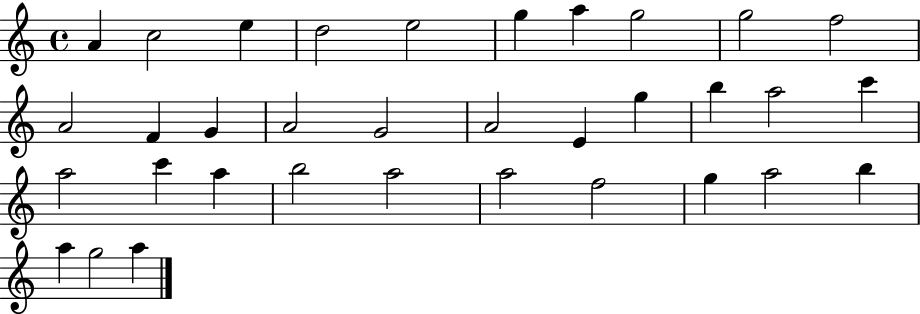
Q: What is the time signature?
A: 4/4